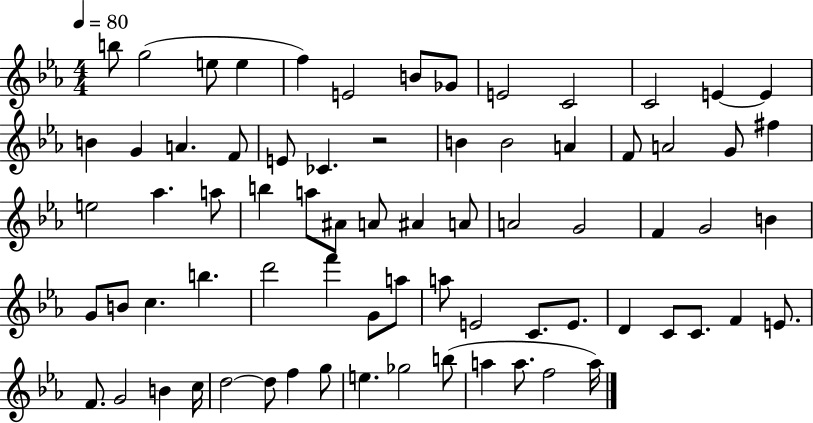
B5/e G5/h E5/e E5/q F5/q E4/h B4/e Gb4/e E4/h C4/h C4/h E4/q E4/q B4/q G4/q A4/q. F4/e E4/e Cb4/q. R/h B4/q B4/h A4/q F4/e A4/h G4/e F#5/q E5/h Ab5/q. A5/e B5/q A5/e A#4/e A4/e A#4/q A4/e A4/h G4/h F4/q G4/h B4/q G4/e B4/e C5/q. B5/q. D6/h F6/q G4/e A5/e A5/e E4/h C4/e. E4/e. D4/q C4/e C4/e. F4/q E4/e. F4/e. G4/h B4/q C5/s D5/h D5/e F5/q G5/e E5/q. Gb5/h B5/e A5/q A5/e. F5/h A5/s